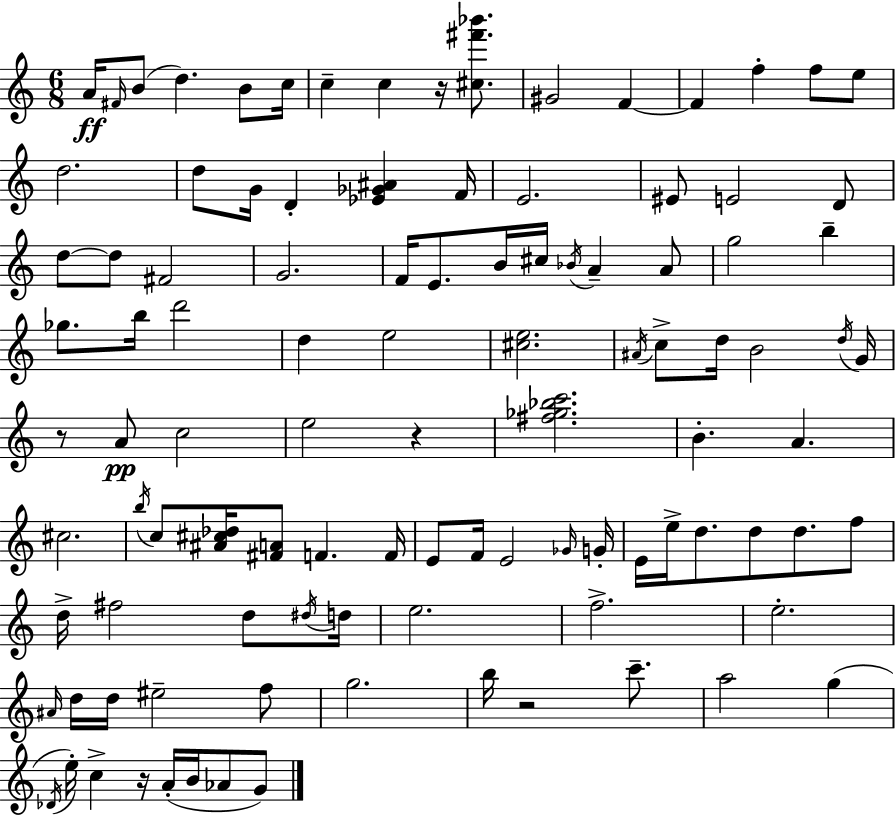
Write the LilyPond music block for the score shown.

{
  \clef treble
  \numericTimeSignature
  \time 6/8
  \key a \minor
  a'16\ff \grace { fis'16 }( b'8 d''4.) b'8 c''16 | c''4-- c''4 r16 <cis'' fis''' bes'''>8. | gis'2 f'4~ | f'4 f''4-. f''8 e''8 | \break d''2. | d''8 g'16 d'4-. <ees' ges' ais'>4 f'16 | e'2. | eis'8 e'2 d'8 | \break d''8~ d''8 fis'2 | g'2. | f'16 e'8. b'16 cis''16 \acciaccatura { bes'16 } a'4-- a'8 | g''2 b''4-- | \break ges''8. b''16 d'''2 | d''4 e''2 | <cis'' e''>2. | \acciaccatura { ais'16 } c''8-> d''16 b'2 \acciaccatura { d''16 } g'16 | \break r8 a'8\pp c''2 | e''2 r4 | <fis'' ges'' bes'' c'''>2. | b'4.-. a'4. | \break cis''2. | \acciaccatura { b''16 } c''8 <ais' cis'' des''>16 <fis' a'>8 f'4. f'16 | e'8 f'16 e'2 \grace { ges'16 } g'16-. | e'16 e''16-> d''8. d''8 d''8. f''8 | \break d''16-> fis''2 d''8 \acciaccatura { dis''16 } d''16 | e''2. | f''2.-> | e''2.-. | \break \grace { ais'16 } d''16 d''16 eis''2-- f''8 | g''2. | b''16 r2 c'''8.-- | a''2 g''4( | \break \acciaccatura { des'16 } e''16-.) c''4-> r16 a'16-.( b'16 aes'8 g'8) | \bar "|."
}